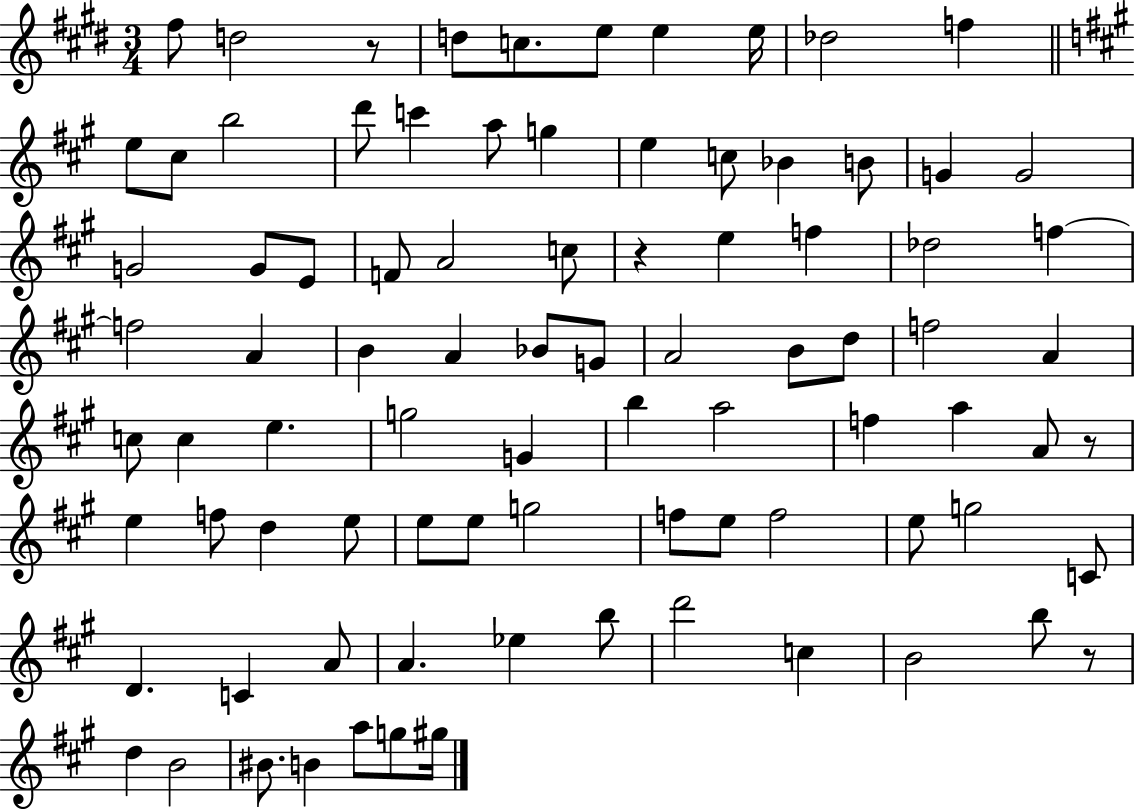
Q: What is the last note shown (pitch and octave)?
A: G#5